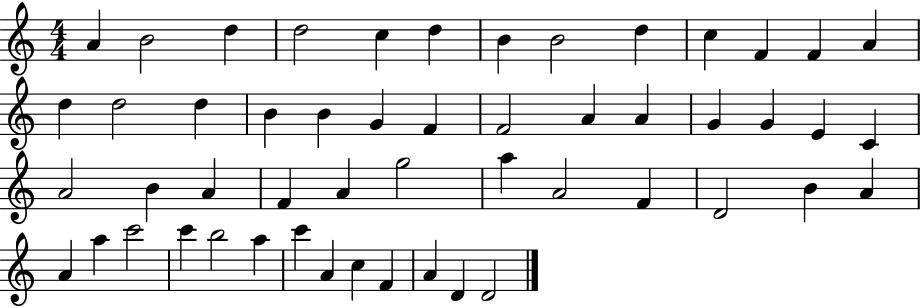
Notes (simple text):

A4/q B4/h D5/q D5/h C5/q D5/q B4/q B4/h D5/q C5/q F4/q F4/q A4/q D5/q D5/h D5/q B4/q B4/q G4/q F4/q F4/h A4/q A4/q G4/q G4/q E4/q C4/q A4/h B4/q A4/q F4/q A4/q G5/h A5/q A4/h F4/q D4/h B4/q A4/q A4/q A5/q C6/h C6/q B5/h A5/q C6/q A4/q C5/q F4/q A4/q D4/q D4/h